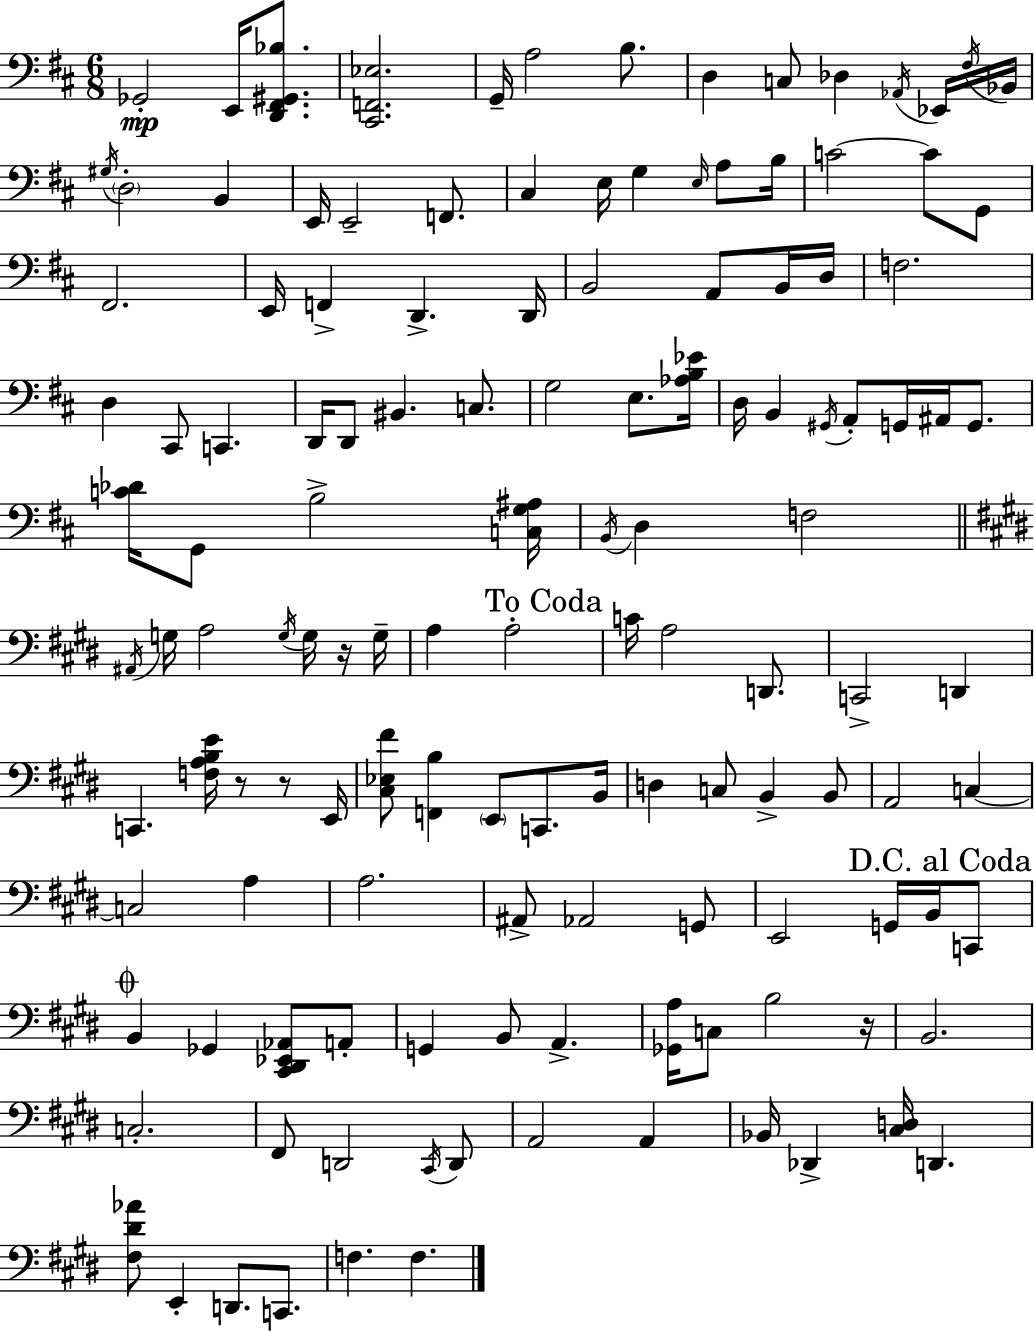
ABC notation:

X:1
T:
M:6/8
L:1/8
K:D clef=bass
!mp!._G,,4 E,,/2 [D,,F,,^G,,_B,]3/2 | [C,,=F,,_E,]6 | !tenuto!G,,/2 A,4 B,3/2 | D,2 =C, _D,2 {/_A,,/2} _E,,/2 {/F,/2} _B,,/2 |
{/^G,/2} .D,4 B,,2 | E,,/2 !tenuto!E,,4 =F,,3/2 | C,2 E,/2 G,2 {E,/2} A, B,/2 | =C4- =C G,, |
F,,6 | E,,/2 !accent!=F,,2 !accent!D,,3 D,,/2 | B,,4 A,, B,,/2 D,/2 | =F,6 |
D,2 C,, =C,,3 | D,,/2 D,, ^B,,3 =C,3/2 | G,4 E,3/2 [_A,B,_E]/2 | D,/2 B,,2 {/^G,,/2} .A,, =G,,/2 ^A,,/2 =G,,3/2 |
[=C_D]/2 G,, !accent!B,4 [=C,G,^A,]/2 | {/B,,/2} D,2 =F,4 ||
K:E clef=bass
{/^A,,/2} =G,/2 =A,4 {/=G,/2} =G,/2 z/2 !tenuto!=G,/2 | A,2 .A,4 "^To Coda"| =C/2 A,4 =D,,3/2 | !accent!=C,,4 =D,,2 |
=C,,3 [=F,A,B,E]/2 z z E,,/2 | [C,_E,F] [=F,,B,]2 =E,, =C,,3/2 B,,/2 | =D,2 =C, !accent!B,,2 B,, | A,,4 =C,2- |
=C,4 A,2 | A,6 | !accent!^A,, _A,,4 =G,, | E,,4 =G,,/2 B,,/2 =C,, "^D.C. al Coda"|
!coda!B,,2 _G,,2 [C,,D,,_E,,_A,,] .=A,, | =G,,2 B,, !accent!A,,3 | [_G,,A,]/2 =C, B,4 z/2 | B,,6 |
.=C,6 | F,, =D,,4 {/C,,/2} =D,, | A,,4 A,,2 | _B,,/2 !accent!_D,,2 [C,=D,]/2 =D,,3 |
[F,D_A] .E,,2 =D,,3/2 =C,,3/2 | =F,3 =F,3 |]